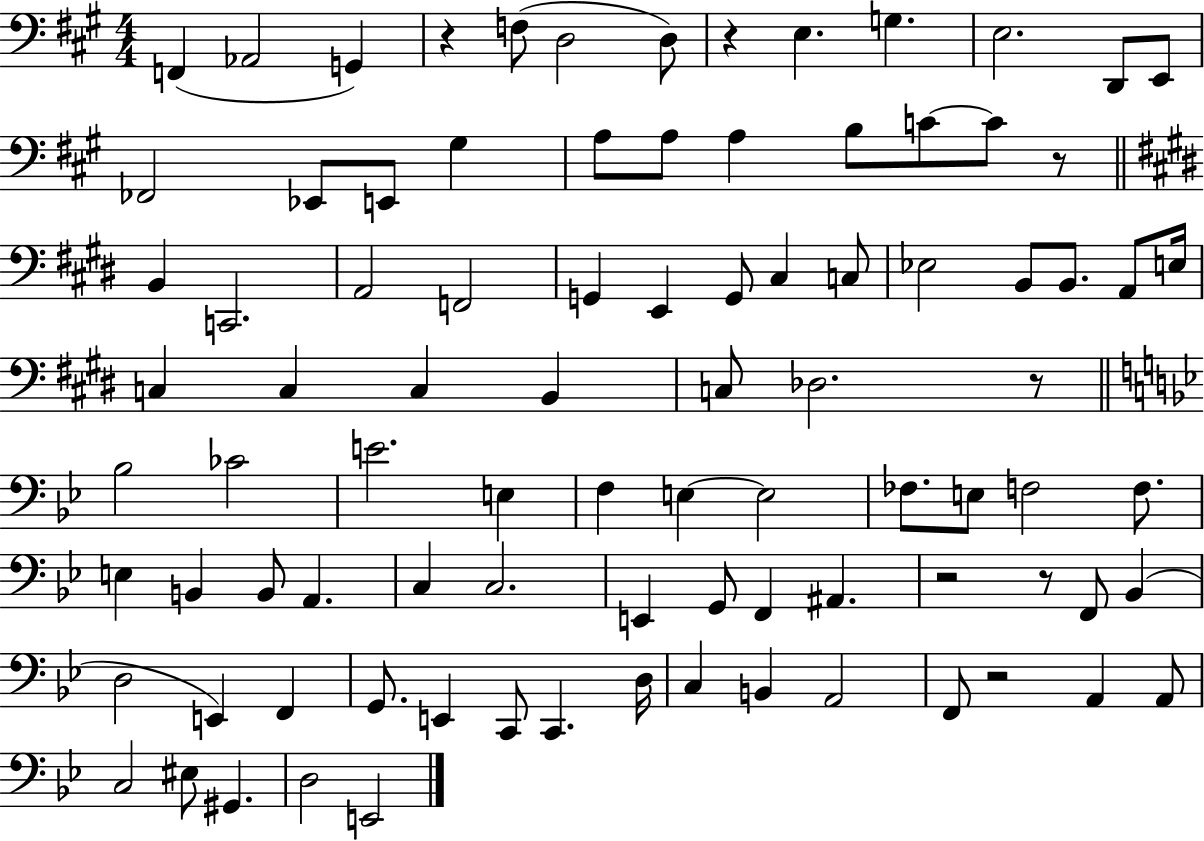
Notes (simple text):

F2/q Ab2/h G2/q R/q F3/e D3/h D3/e R/q E3/q. G3/q. E3/h. D2/e E2/e Fb2/h Eb2/e E2/e G#3/q A3/e A3/e A3/q B3/e C4/e C4/e R/e B2/q C2/h. A2/h F2/h G2/q E2/q G2/e C#3/q C3/e Eb3/h B2/e B2/e. A2/e E3/s C3/q C3/q C3/q B2/q C3/e Db3/h. R/e Bb3/h Cb4/h E4/h. E3/q F3/q E3/q E3/h Fb3/e. E3/e F3/h F3/e. E3/q B2/q B2/e A2/q. C3/q C3/h. E2/q G2/e F2/q A#2/q. R/h R/e F2/e Bb2/q D3/h E2/q F2/q G2/e. E2/q C2/e C2/q. D3/s C3/q B2/q A2/h F2/e R/h A2/q A2/e C3/h E#3/e G#2/q. D3/h E2/h